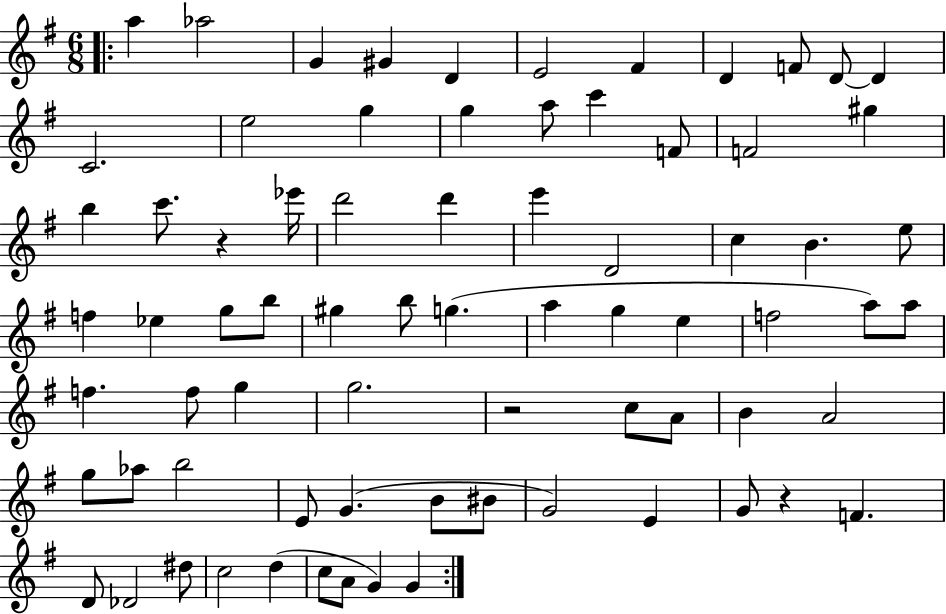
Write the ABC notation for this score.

X:1
T:
M:6/8
L:1/8
K:G
|: a2 _a4 | G2 ^G2 D2 | E4 F2 | D2 =F D- D2 |
C6 | e4 g2 | g2 a c'2 =F | =F4 ^g2 |
b2 c'3/2 z2 _e'/2 | d'4 d'2 | e'2 D4 | c2 B3 e |
=f2 _e2 g b | ^g2 b (=g3 | a2 g2 e2 | =f4 a) a |
=f3 =f g2 | g6 | z4 c A | B2 A4 |
g _a b4 | E (G3 B ^B | G4) E2 | G z2 =F3 |
D _D4 ^d | c4 (d2 | c A G2) G2 :|